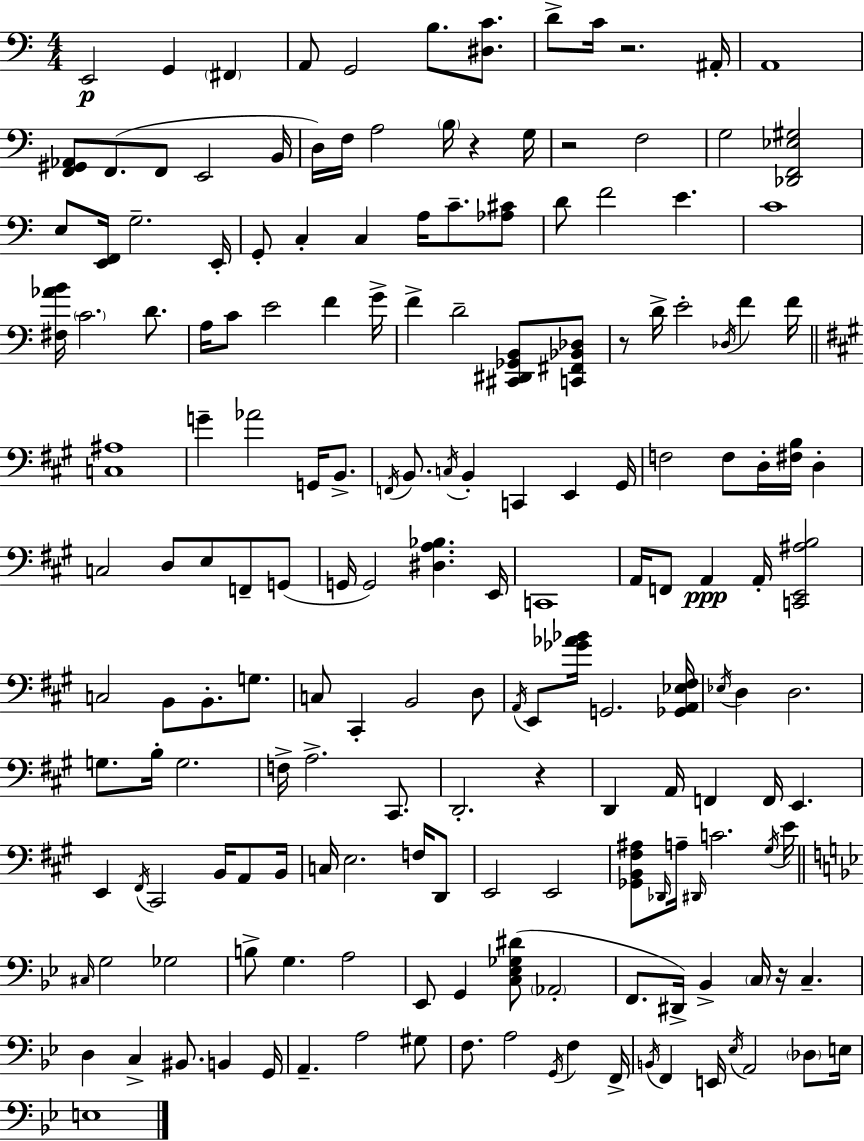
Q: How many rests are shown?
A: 6